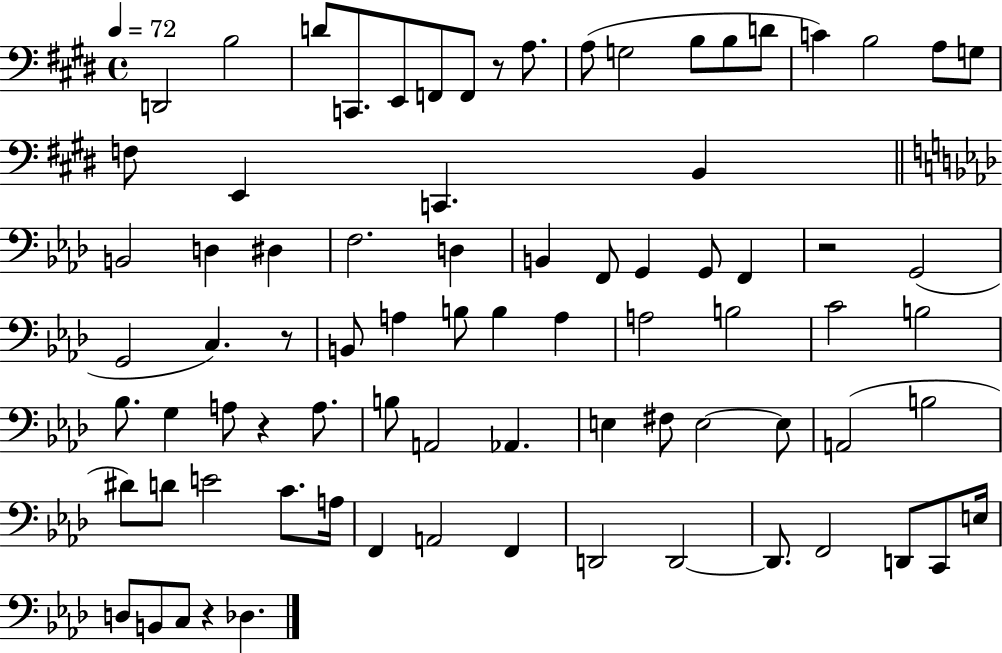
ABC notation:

X:1
T:
M:C
L:1/8
Q:1/4=72
K:E clef=bass
=D,,4 B,4 | =D =C,,3/2 E,, =F,, =F,, z A,3/2 | (A, =G,4 B, B, =D | =C2) B,4 A, =G, |
=F, E,,2 =C,,3 B,,2 ||
K:Ab clef=bass
=B,,4 =D,2 ^D,2 | F,6 =D,2 | =B,,2 F,, G,,2 G,, F,,2 | z4 (G,,4 |
G,,4 C,3) z | =B,, =A,2 =B, =B,2 =A,2 | =A,4 =B,4 | C4 =B,4 |
B,3/2 G,2 =A, z2 =A,3/2 | =B, =A,,4 _A,,3 | =E,2 ^F, =E,4- =E, | (=A,,4 =B,4 |
^D) =D =E4 C3/2 =A,/2 | F,,2 =A,,4 F,,2 | =D,,4 =D,,4- | =D,,3/2 F,,4 =D,, C,, =E,/2 |
=D, =B,, C, z2 _D,3 |]